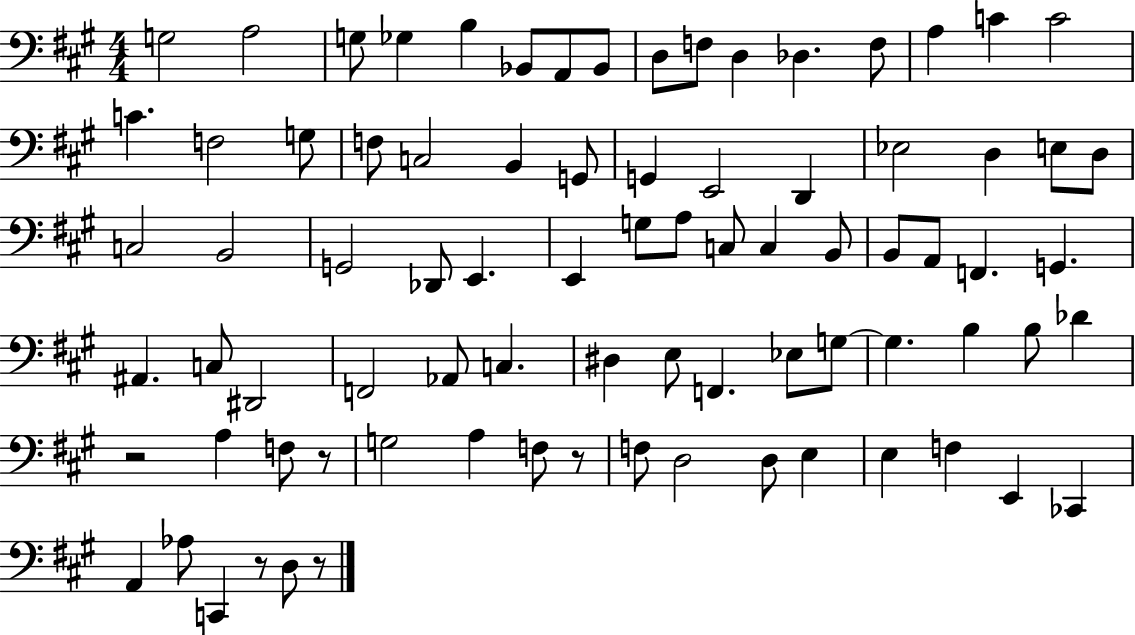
{
  \clef bass
  \numericTimeSignature
  \time 4/4
  \key a \major
  g2 a2 | g8 ges4 b4 bes,8 a,8 bes,8 | d8 f8 d4 des4. f8 | a4 c'4 c'2 | \break c'4. f2 g8 | f8 c2 b,4 g,8 | g,4 e,2 d,4 | ees2 d4 e8 d8 | \break c2 b,2 | g,2 des,8 e,4. | e,4 g8 a8 c8 c4 b,8 | b,8 a,8 f,4. g,4. | \break ais,4. c8 dis,2 | f,2 aes,8 c4. | dis4 e8 f,4. ees8 g8~ | g4. b4 b8 des'4 | \break r2 a4 f8 r8 | g2 a4 f8 r8 | f8 d2 d8 e4 | e4 f4 e,4 ces,4 | \break a,4 aes8 c,4 r8 d8 r8 | \bar "|."
}